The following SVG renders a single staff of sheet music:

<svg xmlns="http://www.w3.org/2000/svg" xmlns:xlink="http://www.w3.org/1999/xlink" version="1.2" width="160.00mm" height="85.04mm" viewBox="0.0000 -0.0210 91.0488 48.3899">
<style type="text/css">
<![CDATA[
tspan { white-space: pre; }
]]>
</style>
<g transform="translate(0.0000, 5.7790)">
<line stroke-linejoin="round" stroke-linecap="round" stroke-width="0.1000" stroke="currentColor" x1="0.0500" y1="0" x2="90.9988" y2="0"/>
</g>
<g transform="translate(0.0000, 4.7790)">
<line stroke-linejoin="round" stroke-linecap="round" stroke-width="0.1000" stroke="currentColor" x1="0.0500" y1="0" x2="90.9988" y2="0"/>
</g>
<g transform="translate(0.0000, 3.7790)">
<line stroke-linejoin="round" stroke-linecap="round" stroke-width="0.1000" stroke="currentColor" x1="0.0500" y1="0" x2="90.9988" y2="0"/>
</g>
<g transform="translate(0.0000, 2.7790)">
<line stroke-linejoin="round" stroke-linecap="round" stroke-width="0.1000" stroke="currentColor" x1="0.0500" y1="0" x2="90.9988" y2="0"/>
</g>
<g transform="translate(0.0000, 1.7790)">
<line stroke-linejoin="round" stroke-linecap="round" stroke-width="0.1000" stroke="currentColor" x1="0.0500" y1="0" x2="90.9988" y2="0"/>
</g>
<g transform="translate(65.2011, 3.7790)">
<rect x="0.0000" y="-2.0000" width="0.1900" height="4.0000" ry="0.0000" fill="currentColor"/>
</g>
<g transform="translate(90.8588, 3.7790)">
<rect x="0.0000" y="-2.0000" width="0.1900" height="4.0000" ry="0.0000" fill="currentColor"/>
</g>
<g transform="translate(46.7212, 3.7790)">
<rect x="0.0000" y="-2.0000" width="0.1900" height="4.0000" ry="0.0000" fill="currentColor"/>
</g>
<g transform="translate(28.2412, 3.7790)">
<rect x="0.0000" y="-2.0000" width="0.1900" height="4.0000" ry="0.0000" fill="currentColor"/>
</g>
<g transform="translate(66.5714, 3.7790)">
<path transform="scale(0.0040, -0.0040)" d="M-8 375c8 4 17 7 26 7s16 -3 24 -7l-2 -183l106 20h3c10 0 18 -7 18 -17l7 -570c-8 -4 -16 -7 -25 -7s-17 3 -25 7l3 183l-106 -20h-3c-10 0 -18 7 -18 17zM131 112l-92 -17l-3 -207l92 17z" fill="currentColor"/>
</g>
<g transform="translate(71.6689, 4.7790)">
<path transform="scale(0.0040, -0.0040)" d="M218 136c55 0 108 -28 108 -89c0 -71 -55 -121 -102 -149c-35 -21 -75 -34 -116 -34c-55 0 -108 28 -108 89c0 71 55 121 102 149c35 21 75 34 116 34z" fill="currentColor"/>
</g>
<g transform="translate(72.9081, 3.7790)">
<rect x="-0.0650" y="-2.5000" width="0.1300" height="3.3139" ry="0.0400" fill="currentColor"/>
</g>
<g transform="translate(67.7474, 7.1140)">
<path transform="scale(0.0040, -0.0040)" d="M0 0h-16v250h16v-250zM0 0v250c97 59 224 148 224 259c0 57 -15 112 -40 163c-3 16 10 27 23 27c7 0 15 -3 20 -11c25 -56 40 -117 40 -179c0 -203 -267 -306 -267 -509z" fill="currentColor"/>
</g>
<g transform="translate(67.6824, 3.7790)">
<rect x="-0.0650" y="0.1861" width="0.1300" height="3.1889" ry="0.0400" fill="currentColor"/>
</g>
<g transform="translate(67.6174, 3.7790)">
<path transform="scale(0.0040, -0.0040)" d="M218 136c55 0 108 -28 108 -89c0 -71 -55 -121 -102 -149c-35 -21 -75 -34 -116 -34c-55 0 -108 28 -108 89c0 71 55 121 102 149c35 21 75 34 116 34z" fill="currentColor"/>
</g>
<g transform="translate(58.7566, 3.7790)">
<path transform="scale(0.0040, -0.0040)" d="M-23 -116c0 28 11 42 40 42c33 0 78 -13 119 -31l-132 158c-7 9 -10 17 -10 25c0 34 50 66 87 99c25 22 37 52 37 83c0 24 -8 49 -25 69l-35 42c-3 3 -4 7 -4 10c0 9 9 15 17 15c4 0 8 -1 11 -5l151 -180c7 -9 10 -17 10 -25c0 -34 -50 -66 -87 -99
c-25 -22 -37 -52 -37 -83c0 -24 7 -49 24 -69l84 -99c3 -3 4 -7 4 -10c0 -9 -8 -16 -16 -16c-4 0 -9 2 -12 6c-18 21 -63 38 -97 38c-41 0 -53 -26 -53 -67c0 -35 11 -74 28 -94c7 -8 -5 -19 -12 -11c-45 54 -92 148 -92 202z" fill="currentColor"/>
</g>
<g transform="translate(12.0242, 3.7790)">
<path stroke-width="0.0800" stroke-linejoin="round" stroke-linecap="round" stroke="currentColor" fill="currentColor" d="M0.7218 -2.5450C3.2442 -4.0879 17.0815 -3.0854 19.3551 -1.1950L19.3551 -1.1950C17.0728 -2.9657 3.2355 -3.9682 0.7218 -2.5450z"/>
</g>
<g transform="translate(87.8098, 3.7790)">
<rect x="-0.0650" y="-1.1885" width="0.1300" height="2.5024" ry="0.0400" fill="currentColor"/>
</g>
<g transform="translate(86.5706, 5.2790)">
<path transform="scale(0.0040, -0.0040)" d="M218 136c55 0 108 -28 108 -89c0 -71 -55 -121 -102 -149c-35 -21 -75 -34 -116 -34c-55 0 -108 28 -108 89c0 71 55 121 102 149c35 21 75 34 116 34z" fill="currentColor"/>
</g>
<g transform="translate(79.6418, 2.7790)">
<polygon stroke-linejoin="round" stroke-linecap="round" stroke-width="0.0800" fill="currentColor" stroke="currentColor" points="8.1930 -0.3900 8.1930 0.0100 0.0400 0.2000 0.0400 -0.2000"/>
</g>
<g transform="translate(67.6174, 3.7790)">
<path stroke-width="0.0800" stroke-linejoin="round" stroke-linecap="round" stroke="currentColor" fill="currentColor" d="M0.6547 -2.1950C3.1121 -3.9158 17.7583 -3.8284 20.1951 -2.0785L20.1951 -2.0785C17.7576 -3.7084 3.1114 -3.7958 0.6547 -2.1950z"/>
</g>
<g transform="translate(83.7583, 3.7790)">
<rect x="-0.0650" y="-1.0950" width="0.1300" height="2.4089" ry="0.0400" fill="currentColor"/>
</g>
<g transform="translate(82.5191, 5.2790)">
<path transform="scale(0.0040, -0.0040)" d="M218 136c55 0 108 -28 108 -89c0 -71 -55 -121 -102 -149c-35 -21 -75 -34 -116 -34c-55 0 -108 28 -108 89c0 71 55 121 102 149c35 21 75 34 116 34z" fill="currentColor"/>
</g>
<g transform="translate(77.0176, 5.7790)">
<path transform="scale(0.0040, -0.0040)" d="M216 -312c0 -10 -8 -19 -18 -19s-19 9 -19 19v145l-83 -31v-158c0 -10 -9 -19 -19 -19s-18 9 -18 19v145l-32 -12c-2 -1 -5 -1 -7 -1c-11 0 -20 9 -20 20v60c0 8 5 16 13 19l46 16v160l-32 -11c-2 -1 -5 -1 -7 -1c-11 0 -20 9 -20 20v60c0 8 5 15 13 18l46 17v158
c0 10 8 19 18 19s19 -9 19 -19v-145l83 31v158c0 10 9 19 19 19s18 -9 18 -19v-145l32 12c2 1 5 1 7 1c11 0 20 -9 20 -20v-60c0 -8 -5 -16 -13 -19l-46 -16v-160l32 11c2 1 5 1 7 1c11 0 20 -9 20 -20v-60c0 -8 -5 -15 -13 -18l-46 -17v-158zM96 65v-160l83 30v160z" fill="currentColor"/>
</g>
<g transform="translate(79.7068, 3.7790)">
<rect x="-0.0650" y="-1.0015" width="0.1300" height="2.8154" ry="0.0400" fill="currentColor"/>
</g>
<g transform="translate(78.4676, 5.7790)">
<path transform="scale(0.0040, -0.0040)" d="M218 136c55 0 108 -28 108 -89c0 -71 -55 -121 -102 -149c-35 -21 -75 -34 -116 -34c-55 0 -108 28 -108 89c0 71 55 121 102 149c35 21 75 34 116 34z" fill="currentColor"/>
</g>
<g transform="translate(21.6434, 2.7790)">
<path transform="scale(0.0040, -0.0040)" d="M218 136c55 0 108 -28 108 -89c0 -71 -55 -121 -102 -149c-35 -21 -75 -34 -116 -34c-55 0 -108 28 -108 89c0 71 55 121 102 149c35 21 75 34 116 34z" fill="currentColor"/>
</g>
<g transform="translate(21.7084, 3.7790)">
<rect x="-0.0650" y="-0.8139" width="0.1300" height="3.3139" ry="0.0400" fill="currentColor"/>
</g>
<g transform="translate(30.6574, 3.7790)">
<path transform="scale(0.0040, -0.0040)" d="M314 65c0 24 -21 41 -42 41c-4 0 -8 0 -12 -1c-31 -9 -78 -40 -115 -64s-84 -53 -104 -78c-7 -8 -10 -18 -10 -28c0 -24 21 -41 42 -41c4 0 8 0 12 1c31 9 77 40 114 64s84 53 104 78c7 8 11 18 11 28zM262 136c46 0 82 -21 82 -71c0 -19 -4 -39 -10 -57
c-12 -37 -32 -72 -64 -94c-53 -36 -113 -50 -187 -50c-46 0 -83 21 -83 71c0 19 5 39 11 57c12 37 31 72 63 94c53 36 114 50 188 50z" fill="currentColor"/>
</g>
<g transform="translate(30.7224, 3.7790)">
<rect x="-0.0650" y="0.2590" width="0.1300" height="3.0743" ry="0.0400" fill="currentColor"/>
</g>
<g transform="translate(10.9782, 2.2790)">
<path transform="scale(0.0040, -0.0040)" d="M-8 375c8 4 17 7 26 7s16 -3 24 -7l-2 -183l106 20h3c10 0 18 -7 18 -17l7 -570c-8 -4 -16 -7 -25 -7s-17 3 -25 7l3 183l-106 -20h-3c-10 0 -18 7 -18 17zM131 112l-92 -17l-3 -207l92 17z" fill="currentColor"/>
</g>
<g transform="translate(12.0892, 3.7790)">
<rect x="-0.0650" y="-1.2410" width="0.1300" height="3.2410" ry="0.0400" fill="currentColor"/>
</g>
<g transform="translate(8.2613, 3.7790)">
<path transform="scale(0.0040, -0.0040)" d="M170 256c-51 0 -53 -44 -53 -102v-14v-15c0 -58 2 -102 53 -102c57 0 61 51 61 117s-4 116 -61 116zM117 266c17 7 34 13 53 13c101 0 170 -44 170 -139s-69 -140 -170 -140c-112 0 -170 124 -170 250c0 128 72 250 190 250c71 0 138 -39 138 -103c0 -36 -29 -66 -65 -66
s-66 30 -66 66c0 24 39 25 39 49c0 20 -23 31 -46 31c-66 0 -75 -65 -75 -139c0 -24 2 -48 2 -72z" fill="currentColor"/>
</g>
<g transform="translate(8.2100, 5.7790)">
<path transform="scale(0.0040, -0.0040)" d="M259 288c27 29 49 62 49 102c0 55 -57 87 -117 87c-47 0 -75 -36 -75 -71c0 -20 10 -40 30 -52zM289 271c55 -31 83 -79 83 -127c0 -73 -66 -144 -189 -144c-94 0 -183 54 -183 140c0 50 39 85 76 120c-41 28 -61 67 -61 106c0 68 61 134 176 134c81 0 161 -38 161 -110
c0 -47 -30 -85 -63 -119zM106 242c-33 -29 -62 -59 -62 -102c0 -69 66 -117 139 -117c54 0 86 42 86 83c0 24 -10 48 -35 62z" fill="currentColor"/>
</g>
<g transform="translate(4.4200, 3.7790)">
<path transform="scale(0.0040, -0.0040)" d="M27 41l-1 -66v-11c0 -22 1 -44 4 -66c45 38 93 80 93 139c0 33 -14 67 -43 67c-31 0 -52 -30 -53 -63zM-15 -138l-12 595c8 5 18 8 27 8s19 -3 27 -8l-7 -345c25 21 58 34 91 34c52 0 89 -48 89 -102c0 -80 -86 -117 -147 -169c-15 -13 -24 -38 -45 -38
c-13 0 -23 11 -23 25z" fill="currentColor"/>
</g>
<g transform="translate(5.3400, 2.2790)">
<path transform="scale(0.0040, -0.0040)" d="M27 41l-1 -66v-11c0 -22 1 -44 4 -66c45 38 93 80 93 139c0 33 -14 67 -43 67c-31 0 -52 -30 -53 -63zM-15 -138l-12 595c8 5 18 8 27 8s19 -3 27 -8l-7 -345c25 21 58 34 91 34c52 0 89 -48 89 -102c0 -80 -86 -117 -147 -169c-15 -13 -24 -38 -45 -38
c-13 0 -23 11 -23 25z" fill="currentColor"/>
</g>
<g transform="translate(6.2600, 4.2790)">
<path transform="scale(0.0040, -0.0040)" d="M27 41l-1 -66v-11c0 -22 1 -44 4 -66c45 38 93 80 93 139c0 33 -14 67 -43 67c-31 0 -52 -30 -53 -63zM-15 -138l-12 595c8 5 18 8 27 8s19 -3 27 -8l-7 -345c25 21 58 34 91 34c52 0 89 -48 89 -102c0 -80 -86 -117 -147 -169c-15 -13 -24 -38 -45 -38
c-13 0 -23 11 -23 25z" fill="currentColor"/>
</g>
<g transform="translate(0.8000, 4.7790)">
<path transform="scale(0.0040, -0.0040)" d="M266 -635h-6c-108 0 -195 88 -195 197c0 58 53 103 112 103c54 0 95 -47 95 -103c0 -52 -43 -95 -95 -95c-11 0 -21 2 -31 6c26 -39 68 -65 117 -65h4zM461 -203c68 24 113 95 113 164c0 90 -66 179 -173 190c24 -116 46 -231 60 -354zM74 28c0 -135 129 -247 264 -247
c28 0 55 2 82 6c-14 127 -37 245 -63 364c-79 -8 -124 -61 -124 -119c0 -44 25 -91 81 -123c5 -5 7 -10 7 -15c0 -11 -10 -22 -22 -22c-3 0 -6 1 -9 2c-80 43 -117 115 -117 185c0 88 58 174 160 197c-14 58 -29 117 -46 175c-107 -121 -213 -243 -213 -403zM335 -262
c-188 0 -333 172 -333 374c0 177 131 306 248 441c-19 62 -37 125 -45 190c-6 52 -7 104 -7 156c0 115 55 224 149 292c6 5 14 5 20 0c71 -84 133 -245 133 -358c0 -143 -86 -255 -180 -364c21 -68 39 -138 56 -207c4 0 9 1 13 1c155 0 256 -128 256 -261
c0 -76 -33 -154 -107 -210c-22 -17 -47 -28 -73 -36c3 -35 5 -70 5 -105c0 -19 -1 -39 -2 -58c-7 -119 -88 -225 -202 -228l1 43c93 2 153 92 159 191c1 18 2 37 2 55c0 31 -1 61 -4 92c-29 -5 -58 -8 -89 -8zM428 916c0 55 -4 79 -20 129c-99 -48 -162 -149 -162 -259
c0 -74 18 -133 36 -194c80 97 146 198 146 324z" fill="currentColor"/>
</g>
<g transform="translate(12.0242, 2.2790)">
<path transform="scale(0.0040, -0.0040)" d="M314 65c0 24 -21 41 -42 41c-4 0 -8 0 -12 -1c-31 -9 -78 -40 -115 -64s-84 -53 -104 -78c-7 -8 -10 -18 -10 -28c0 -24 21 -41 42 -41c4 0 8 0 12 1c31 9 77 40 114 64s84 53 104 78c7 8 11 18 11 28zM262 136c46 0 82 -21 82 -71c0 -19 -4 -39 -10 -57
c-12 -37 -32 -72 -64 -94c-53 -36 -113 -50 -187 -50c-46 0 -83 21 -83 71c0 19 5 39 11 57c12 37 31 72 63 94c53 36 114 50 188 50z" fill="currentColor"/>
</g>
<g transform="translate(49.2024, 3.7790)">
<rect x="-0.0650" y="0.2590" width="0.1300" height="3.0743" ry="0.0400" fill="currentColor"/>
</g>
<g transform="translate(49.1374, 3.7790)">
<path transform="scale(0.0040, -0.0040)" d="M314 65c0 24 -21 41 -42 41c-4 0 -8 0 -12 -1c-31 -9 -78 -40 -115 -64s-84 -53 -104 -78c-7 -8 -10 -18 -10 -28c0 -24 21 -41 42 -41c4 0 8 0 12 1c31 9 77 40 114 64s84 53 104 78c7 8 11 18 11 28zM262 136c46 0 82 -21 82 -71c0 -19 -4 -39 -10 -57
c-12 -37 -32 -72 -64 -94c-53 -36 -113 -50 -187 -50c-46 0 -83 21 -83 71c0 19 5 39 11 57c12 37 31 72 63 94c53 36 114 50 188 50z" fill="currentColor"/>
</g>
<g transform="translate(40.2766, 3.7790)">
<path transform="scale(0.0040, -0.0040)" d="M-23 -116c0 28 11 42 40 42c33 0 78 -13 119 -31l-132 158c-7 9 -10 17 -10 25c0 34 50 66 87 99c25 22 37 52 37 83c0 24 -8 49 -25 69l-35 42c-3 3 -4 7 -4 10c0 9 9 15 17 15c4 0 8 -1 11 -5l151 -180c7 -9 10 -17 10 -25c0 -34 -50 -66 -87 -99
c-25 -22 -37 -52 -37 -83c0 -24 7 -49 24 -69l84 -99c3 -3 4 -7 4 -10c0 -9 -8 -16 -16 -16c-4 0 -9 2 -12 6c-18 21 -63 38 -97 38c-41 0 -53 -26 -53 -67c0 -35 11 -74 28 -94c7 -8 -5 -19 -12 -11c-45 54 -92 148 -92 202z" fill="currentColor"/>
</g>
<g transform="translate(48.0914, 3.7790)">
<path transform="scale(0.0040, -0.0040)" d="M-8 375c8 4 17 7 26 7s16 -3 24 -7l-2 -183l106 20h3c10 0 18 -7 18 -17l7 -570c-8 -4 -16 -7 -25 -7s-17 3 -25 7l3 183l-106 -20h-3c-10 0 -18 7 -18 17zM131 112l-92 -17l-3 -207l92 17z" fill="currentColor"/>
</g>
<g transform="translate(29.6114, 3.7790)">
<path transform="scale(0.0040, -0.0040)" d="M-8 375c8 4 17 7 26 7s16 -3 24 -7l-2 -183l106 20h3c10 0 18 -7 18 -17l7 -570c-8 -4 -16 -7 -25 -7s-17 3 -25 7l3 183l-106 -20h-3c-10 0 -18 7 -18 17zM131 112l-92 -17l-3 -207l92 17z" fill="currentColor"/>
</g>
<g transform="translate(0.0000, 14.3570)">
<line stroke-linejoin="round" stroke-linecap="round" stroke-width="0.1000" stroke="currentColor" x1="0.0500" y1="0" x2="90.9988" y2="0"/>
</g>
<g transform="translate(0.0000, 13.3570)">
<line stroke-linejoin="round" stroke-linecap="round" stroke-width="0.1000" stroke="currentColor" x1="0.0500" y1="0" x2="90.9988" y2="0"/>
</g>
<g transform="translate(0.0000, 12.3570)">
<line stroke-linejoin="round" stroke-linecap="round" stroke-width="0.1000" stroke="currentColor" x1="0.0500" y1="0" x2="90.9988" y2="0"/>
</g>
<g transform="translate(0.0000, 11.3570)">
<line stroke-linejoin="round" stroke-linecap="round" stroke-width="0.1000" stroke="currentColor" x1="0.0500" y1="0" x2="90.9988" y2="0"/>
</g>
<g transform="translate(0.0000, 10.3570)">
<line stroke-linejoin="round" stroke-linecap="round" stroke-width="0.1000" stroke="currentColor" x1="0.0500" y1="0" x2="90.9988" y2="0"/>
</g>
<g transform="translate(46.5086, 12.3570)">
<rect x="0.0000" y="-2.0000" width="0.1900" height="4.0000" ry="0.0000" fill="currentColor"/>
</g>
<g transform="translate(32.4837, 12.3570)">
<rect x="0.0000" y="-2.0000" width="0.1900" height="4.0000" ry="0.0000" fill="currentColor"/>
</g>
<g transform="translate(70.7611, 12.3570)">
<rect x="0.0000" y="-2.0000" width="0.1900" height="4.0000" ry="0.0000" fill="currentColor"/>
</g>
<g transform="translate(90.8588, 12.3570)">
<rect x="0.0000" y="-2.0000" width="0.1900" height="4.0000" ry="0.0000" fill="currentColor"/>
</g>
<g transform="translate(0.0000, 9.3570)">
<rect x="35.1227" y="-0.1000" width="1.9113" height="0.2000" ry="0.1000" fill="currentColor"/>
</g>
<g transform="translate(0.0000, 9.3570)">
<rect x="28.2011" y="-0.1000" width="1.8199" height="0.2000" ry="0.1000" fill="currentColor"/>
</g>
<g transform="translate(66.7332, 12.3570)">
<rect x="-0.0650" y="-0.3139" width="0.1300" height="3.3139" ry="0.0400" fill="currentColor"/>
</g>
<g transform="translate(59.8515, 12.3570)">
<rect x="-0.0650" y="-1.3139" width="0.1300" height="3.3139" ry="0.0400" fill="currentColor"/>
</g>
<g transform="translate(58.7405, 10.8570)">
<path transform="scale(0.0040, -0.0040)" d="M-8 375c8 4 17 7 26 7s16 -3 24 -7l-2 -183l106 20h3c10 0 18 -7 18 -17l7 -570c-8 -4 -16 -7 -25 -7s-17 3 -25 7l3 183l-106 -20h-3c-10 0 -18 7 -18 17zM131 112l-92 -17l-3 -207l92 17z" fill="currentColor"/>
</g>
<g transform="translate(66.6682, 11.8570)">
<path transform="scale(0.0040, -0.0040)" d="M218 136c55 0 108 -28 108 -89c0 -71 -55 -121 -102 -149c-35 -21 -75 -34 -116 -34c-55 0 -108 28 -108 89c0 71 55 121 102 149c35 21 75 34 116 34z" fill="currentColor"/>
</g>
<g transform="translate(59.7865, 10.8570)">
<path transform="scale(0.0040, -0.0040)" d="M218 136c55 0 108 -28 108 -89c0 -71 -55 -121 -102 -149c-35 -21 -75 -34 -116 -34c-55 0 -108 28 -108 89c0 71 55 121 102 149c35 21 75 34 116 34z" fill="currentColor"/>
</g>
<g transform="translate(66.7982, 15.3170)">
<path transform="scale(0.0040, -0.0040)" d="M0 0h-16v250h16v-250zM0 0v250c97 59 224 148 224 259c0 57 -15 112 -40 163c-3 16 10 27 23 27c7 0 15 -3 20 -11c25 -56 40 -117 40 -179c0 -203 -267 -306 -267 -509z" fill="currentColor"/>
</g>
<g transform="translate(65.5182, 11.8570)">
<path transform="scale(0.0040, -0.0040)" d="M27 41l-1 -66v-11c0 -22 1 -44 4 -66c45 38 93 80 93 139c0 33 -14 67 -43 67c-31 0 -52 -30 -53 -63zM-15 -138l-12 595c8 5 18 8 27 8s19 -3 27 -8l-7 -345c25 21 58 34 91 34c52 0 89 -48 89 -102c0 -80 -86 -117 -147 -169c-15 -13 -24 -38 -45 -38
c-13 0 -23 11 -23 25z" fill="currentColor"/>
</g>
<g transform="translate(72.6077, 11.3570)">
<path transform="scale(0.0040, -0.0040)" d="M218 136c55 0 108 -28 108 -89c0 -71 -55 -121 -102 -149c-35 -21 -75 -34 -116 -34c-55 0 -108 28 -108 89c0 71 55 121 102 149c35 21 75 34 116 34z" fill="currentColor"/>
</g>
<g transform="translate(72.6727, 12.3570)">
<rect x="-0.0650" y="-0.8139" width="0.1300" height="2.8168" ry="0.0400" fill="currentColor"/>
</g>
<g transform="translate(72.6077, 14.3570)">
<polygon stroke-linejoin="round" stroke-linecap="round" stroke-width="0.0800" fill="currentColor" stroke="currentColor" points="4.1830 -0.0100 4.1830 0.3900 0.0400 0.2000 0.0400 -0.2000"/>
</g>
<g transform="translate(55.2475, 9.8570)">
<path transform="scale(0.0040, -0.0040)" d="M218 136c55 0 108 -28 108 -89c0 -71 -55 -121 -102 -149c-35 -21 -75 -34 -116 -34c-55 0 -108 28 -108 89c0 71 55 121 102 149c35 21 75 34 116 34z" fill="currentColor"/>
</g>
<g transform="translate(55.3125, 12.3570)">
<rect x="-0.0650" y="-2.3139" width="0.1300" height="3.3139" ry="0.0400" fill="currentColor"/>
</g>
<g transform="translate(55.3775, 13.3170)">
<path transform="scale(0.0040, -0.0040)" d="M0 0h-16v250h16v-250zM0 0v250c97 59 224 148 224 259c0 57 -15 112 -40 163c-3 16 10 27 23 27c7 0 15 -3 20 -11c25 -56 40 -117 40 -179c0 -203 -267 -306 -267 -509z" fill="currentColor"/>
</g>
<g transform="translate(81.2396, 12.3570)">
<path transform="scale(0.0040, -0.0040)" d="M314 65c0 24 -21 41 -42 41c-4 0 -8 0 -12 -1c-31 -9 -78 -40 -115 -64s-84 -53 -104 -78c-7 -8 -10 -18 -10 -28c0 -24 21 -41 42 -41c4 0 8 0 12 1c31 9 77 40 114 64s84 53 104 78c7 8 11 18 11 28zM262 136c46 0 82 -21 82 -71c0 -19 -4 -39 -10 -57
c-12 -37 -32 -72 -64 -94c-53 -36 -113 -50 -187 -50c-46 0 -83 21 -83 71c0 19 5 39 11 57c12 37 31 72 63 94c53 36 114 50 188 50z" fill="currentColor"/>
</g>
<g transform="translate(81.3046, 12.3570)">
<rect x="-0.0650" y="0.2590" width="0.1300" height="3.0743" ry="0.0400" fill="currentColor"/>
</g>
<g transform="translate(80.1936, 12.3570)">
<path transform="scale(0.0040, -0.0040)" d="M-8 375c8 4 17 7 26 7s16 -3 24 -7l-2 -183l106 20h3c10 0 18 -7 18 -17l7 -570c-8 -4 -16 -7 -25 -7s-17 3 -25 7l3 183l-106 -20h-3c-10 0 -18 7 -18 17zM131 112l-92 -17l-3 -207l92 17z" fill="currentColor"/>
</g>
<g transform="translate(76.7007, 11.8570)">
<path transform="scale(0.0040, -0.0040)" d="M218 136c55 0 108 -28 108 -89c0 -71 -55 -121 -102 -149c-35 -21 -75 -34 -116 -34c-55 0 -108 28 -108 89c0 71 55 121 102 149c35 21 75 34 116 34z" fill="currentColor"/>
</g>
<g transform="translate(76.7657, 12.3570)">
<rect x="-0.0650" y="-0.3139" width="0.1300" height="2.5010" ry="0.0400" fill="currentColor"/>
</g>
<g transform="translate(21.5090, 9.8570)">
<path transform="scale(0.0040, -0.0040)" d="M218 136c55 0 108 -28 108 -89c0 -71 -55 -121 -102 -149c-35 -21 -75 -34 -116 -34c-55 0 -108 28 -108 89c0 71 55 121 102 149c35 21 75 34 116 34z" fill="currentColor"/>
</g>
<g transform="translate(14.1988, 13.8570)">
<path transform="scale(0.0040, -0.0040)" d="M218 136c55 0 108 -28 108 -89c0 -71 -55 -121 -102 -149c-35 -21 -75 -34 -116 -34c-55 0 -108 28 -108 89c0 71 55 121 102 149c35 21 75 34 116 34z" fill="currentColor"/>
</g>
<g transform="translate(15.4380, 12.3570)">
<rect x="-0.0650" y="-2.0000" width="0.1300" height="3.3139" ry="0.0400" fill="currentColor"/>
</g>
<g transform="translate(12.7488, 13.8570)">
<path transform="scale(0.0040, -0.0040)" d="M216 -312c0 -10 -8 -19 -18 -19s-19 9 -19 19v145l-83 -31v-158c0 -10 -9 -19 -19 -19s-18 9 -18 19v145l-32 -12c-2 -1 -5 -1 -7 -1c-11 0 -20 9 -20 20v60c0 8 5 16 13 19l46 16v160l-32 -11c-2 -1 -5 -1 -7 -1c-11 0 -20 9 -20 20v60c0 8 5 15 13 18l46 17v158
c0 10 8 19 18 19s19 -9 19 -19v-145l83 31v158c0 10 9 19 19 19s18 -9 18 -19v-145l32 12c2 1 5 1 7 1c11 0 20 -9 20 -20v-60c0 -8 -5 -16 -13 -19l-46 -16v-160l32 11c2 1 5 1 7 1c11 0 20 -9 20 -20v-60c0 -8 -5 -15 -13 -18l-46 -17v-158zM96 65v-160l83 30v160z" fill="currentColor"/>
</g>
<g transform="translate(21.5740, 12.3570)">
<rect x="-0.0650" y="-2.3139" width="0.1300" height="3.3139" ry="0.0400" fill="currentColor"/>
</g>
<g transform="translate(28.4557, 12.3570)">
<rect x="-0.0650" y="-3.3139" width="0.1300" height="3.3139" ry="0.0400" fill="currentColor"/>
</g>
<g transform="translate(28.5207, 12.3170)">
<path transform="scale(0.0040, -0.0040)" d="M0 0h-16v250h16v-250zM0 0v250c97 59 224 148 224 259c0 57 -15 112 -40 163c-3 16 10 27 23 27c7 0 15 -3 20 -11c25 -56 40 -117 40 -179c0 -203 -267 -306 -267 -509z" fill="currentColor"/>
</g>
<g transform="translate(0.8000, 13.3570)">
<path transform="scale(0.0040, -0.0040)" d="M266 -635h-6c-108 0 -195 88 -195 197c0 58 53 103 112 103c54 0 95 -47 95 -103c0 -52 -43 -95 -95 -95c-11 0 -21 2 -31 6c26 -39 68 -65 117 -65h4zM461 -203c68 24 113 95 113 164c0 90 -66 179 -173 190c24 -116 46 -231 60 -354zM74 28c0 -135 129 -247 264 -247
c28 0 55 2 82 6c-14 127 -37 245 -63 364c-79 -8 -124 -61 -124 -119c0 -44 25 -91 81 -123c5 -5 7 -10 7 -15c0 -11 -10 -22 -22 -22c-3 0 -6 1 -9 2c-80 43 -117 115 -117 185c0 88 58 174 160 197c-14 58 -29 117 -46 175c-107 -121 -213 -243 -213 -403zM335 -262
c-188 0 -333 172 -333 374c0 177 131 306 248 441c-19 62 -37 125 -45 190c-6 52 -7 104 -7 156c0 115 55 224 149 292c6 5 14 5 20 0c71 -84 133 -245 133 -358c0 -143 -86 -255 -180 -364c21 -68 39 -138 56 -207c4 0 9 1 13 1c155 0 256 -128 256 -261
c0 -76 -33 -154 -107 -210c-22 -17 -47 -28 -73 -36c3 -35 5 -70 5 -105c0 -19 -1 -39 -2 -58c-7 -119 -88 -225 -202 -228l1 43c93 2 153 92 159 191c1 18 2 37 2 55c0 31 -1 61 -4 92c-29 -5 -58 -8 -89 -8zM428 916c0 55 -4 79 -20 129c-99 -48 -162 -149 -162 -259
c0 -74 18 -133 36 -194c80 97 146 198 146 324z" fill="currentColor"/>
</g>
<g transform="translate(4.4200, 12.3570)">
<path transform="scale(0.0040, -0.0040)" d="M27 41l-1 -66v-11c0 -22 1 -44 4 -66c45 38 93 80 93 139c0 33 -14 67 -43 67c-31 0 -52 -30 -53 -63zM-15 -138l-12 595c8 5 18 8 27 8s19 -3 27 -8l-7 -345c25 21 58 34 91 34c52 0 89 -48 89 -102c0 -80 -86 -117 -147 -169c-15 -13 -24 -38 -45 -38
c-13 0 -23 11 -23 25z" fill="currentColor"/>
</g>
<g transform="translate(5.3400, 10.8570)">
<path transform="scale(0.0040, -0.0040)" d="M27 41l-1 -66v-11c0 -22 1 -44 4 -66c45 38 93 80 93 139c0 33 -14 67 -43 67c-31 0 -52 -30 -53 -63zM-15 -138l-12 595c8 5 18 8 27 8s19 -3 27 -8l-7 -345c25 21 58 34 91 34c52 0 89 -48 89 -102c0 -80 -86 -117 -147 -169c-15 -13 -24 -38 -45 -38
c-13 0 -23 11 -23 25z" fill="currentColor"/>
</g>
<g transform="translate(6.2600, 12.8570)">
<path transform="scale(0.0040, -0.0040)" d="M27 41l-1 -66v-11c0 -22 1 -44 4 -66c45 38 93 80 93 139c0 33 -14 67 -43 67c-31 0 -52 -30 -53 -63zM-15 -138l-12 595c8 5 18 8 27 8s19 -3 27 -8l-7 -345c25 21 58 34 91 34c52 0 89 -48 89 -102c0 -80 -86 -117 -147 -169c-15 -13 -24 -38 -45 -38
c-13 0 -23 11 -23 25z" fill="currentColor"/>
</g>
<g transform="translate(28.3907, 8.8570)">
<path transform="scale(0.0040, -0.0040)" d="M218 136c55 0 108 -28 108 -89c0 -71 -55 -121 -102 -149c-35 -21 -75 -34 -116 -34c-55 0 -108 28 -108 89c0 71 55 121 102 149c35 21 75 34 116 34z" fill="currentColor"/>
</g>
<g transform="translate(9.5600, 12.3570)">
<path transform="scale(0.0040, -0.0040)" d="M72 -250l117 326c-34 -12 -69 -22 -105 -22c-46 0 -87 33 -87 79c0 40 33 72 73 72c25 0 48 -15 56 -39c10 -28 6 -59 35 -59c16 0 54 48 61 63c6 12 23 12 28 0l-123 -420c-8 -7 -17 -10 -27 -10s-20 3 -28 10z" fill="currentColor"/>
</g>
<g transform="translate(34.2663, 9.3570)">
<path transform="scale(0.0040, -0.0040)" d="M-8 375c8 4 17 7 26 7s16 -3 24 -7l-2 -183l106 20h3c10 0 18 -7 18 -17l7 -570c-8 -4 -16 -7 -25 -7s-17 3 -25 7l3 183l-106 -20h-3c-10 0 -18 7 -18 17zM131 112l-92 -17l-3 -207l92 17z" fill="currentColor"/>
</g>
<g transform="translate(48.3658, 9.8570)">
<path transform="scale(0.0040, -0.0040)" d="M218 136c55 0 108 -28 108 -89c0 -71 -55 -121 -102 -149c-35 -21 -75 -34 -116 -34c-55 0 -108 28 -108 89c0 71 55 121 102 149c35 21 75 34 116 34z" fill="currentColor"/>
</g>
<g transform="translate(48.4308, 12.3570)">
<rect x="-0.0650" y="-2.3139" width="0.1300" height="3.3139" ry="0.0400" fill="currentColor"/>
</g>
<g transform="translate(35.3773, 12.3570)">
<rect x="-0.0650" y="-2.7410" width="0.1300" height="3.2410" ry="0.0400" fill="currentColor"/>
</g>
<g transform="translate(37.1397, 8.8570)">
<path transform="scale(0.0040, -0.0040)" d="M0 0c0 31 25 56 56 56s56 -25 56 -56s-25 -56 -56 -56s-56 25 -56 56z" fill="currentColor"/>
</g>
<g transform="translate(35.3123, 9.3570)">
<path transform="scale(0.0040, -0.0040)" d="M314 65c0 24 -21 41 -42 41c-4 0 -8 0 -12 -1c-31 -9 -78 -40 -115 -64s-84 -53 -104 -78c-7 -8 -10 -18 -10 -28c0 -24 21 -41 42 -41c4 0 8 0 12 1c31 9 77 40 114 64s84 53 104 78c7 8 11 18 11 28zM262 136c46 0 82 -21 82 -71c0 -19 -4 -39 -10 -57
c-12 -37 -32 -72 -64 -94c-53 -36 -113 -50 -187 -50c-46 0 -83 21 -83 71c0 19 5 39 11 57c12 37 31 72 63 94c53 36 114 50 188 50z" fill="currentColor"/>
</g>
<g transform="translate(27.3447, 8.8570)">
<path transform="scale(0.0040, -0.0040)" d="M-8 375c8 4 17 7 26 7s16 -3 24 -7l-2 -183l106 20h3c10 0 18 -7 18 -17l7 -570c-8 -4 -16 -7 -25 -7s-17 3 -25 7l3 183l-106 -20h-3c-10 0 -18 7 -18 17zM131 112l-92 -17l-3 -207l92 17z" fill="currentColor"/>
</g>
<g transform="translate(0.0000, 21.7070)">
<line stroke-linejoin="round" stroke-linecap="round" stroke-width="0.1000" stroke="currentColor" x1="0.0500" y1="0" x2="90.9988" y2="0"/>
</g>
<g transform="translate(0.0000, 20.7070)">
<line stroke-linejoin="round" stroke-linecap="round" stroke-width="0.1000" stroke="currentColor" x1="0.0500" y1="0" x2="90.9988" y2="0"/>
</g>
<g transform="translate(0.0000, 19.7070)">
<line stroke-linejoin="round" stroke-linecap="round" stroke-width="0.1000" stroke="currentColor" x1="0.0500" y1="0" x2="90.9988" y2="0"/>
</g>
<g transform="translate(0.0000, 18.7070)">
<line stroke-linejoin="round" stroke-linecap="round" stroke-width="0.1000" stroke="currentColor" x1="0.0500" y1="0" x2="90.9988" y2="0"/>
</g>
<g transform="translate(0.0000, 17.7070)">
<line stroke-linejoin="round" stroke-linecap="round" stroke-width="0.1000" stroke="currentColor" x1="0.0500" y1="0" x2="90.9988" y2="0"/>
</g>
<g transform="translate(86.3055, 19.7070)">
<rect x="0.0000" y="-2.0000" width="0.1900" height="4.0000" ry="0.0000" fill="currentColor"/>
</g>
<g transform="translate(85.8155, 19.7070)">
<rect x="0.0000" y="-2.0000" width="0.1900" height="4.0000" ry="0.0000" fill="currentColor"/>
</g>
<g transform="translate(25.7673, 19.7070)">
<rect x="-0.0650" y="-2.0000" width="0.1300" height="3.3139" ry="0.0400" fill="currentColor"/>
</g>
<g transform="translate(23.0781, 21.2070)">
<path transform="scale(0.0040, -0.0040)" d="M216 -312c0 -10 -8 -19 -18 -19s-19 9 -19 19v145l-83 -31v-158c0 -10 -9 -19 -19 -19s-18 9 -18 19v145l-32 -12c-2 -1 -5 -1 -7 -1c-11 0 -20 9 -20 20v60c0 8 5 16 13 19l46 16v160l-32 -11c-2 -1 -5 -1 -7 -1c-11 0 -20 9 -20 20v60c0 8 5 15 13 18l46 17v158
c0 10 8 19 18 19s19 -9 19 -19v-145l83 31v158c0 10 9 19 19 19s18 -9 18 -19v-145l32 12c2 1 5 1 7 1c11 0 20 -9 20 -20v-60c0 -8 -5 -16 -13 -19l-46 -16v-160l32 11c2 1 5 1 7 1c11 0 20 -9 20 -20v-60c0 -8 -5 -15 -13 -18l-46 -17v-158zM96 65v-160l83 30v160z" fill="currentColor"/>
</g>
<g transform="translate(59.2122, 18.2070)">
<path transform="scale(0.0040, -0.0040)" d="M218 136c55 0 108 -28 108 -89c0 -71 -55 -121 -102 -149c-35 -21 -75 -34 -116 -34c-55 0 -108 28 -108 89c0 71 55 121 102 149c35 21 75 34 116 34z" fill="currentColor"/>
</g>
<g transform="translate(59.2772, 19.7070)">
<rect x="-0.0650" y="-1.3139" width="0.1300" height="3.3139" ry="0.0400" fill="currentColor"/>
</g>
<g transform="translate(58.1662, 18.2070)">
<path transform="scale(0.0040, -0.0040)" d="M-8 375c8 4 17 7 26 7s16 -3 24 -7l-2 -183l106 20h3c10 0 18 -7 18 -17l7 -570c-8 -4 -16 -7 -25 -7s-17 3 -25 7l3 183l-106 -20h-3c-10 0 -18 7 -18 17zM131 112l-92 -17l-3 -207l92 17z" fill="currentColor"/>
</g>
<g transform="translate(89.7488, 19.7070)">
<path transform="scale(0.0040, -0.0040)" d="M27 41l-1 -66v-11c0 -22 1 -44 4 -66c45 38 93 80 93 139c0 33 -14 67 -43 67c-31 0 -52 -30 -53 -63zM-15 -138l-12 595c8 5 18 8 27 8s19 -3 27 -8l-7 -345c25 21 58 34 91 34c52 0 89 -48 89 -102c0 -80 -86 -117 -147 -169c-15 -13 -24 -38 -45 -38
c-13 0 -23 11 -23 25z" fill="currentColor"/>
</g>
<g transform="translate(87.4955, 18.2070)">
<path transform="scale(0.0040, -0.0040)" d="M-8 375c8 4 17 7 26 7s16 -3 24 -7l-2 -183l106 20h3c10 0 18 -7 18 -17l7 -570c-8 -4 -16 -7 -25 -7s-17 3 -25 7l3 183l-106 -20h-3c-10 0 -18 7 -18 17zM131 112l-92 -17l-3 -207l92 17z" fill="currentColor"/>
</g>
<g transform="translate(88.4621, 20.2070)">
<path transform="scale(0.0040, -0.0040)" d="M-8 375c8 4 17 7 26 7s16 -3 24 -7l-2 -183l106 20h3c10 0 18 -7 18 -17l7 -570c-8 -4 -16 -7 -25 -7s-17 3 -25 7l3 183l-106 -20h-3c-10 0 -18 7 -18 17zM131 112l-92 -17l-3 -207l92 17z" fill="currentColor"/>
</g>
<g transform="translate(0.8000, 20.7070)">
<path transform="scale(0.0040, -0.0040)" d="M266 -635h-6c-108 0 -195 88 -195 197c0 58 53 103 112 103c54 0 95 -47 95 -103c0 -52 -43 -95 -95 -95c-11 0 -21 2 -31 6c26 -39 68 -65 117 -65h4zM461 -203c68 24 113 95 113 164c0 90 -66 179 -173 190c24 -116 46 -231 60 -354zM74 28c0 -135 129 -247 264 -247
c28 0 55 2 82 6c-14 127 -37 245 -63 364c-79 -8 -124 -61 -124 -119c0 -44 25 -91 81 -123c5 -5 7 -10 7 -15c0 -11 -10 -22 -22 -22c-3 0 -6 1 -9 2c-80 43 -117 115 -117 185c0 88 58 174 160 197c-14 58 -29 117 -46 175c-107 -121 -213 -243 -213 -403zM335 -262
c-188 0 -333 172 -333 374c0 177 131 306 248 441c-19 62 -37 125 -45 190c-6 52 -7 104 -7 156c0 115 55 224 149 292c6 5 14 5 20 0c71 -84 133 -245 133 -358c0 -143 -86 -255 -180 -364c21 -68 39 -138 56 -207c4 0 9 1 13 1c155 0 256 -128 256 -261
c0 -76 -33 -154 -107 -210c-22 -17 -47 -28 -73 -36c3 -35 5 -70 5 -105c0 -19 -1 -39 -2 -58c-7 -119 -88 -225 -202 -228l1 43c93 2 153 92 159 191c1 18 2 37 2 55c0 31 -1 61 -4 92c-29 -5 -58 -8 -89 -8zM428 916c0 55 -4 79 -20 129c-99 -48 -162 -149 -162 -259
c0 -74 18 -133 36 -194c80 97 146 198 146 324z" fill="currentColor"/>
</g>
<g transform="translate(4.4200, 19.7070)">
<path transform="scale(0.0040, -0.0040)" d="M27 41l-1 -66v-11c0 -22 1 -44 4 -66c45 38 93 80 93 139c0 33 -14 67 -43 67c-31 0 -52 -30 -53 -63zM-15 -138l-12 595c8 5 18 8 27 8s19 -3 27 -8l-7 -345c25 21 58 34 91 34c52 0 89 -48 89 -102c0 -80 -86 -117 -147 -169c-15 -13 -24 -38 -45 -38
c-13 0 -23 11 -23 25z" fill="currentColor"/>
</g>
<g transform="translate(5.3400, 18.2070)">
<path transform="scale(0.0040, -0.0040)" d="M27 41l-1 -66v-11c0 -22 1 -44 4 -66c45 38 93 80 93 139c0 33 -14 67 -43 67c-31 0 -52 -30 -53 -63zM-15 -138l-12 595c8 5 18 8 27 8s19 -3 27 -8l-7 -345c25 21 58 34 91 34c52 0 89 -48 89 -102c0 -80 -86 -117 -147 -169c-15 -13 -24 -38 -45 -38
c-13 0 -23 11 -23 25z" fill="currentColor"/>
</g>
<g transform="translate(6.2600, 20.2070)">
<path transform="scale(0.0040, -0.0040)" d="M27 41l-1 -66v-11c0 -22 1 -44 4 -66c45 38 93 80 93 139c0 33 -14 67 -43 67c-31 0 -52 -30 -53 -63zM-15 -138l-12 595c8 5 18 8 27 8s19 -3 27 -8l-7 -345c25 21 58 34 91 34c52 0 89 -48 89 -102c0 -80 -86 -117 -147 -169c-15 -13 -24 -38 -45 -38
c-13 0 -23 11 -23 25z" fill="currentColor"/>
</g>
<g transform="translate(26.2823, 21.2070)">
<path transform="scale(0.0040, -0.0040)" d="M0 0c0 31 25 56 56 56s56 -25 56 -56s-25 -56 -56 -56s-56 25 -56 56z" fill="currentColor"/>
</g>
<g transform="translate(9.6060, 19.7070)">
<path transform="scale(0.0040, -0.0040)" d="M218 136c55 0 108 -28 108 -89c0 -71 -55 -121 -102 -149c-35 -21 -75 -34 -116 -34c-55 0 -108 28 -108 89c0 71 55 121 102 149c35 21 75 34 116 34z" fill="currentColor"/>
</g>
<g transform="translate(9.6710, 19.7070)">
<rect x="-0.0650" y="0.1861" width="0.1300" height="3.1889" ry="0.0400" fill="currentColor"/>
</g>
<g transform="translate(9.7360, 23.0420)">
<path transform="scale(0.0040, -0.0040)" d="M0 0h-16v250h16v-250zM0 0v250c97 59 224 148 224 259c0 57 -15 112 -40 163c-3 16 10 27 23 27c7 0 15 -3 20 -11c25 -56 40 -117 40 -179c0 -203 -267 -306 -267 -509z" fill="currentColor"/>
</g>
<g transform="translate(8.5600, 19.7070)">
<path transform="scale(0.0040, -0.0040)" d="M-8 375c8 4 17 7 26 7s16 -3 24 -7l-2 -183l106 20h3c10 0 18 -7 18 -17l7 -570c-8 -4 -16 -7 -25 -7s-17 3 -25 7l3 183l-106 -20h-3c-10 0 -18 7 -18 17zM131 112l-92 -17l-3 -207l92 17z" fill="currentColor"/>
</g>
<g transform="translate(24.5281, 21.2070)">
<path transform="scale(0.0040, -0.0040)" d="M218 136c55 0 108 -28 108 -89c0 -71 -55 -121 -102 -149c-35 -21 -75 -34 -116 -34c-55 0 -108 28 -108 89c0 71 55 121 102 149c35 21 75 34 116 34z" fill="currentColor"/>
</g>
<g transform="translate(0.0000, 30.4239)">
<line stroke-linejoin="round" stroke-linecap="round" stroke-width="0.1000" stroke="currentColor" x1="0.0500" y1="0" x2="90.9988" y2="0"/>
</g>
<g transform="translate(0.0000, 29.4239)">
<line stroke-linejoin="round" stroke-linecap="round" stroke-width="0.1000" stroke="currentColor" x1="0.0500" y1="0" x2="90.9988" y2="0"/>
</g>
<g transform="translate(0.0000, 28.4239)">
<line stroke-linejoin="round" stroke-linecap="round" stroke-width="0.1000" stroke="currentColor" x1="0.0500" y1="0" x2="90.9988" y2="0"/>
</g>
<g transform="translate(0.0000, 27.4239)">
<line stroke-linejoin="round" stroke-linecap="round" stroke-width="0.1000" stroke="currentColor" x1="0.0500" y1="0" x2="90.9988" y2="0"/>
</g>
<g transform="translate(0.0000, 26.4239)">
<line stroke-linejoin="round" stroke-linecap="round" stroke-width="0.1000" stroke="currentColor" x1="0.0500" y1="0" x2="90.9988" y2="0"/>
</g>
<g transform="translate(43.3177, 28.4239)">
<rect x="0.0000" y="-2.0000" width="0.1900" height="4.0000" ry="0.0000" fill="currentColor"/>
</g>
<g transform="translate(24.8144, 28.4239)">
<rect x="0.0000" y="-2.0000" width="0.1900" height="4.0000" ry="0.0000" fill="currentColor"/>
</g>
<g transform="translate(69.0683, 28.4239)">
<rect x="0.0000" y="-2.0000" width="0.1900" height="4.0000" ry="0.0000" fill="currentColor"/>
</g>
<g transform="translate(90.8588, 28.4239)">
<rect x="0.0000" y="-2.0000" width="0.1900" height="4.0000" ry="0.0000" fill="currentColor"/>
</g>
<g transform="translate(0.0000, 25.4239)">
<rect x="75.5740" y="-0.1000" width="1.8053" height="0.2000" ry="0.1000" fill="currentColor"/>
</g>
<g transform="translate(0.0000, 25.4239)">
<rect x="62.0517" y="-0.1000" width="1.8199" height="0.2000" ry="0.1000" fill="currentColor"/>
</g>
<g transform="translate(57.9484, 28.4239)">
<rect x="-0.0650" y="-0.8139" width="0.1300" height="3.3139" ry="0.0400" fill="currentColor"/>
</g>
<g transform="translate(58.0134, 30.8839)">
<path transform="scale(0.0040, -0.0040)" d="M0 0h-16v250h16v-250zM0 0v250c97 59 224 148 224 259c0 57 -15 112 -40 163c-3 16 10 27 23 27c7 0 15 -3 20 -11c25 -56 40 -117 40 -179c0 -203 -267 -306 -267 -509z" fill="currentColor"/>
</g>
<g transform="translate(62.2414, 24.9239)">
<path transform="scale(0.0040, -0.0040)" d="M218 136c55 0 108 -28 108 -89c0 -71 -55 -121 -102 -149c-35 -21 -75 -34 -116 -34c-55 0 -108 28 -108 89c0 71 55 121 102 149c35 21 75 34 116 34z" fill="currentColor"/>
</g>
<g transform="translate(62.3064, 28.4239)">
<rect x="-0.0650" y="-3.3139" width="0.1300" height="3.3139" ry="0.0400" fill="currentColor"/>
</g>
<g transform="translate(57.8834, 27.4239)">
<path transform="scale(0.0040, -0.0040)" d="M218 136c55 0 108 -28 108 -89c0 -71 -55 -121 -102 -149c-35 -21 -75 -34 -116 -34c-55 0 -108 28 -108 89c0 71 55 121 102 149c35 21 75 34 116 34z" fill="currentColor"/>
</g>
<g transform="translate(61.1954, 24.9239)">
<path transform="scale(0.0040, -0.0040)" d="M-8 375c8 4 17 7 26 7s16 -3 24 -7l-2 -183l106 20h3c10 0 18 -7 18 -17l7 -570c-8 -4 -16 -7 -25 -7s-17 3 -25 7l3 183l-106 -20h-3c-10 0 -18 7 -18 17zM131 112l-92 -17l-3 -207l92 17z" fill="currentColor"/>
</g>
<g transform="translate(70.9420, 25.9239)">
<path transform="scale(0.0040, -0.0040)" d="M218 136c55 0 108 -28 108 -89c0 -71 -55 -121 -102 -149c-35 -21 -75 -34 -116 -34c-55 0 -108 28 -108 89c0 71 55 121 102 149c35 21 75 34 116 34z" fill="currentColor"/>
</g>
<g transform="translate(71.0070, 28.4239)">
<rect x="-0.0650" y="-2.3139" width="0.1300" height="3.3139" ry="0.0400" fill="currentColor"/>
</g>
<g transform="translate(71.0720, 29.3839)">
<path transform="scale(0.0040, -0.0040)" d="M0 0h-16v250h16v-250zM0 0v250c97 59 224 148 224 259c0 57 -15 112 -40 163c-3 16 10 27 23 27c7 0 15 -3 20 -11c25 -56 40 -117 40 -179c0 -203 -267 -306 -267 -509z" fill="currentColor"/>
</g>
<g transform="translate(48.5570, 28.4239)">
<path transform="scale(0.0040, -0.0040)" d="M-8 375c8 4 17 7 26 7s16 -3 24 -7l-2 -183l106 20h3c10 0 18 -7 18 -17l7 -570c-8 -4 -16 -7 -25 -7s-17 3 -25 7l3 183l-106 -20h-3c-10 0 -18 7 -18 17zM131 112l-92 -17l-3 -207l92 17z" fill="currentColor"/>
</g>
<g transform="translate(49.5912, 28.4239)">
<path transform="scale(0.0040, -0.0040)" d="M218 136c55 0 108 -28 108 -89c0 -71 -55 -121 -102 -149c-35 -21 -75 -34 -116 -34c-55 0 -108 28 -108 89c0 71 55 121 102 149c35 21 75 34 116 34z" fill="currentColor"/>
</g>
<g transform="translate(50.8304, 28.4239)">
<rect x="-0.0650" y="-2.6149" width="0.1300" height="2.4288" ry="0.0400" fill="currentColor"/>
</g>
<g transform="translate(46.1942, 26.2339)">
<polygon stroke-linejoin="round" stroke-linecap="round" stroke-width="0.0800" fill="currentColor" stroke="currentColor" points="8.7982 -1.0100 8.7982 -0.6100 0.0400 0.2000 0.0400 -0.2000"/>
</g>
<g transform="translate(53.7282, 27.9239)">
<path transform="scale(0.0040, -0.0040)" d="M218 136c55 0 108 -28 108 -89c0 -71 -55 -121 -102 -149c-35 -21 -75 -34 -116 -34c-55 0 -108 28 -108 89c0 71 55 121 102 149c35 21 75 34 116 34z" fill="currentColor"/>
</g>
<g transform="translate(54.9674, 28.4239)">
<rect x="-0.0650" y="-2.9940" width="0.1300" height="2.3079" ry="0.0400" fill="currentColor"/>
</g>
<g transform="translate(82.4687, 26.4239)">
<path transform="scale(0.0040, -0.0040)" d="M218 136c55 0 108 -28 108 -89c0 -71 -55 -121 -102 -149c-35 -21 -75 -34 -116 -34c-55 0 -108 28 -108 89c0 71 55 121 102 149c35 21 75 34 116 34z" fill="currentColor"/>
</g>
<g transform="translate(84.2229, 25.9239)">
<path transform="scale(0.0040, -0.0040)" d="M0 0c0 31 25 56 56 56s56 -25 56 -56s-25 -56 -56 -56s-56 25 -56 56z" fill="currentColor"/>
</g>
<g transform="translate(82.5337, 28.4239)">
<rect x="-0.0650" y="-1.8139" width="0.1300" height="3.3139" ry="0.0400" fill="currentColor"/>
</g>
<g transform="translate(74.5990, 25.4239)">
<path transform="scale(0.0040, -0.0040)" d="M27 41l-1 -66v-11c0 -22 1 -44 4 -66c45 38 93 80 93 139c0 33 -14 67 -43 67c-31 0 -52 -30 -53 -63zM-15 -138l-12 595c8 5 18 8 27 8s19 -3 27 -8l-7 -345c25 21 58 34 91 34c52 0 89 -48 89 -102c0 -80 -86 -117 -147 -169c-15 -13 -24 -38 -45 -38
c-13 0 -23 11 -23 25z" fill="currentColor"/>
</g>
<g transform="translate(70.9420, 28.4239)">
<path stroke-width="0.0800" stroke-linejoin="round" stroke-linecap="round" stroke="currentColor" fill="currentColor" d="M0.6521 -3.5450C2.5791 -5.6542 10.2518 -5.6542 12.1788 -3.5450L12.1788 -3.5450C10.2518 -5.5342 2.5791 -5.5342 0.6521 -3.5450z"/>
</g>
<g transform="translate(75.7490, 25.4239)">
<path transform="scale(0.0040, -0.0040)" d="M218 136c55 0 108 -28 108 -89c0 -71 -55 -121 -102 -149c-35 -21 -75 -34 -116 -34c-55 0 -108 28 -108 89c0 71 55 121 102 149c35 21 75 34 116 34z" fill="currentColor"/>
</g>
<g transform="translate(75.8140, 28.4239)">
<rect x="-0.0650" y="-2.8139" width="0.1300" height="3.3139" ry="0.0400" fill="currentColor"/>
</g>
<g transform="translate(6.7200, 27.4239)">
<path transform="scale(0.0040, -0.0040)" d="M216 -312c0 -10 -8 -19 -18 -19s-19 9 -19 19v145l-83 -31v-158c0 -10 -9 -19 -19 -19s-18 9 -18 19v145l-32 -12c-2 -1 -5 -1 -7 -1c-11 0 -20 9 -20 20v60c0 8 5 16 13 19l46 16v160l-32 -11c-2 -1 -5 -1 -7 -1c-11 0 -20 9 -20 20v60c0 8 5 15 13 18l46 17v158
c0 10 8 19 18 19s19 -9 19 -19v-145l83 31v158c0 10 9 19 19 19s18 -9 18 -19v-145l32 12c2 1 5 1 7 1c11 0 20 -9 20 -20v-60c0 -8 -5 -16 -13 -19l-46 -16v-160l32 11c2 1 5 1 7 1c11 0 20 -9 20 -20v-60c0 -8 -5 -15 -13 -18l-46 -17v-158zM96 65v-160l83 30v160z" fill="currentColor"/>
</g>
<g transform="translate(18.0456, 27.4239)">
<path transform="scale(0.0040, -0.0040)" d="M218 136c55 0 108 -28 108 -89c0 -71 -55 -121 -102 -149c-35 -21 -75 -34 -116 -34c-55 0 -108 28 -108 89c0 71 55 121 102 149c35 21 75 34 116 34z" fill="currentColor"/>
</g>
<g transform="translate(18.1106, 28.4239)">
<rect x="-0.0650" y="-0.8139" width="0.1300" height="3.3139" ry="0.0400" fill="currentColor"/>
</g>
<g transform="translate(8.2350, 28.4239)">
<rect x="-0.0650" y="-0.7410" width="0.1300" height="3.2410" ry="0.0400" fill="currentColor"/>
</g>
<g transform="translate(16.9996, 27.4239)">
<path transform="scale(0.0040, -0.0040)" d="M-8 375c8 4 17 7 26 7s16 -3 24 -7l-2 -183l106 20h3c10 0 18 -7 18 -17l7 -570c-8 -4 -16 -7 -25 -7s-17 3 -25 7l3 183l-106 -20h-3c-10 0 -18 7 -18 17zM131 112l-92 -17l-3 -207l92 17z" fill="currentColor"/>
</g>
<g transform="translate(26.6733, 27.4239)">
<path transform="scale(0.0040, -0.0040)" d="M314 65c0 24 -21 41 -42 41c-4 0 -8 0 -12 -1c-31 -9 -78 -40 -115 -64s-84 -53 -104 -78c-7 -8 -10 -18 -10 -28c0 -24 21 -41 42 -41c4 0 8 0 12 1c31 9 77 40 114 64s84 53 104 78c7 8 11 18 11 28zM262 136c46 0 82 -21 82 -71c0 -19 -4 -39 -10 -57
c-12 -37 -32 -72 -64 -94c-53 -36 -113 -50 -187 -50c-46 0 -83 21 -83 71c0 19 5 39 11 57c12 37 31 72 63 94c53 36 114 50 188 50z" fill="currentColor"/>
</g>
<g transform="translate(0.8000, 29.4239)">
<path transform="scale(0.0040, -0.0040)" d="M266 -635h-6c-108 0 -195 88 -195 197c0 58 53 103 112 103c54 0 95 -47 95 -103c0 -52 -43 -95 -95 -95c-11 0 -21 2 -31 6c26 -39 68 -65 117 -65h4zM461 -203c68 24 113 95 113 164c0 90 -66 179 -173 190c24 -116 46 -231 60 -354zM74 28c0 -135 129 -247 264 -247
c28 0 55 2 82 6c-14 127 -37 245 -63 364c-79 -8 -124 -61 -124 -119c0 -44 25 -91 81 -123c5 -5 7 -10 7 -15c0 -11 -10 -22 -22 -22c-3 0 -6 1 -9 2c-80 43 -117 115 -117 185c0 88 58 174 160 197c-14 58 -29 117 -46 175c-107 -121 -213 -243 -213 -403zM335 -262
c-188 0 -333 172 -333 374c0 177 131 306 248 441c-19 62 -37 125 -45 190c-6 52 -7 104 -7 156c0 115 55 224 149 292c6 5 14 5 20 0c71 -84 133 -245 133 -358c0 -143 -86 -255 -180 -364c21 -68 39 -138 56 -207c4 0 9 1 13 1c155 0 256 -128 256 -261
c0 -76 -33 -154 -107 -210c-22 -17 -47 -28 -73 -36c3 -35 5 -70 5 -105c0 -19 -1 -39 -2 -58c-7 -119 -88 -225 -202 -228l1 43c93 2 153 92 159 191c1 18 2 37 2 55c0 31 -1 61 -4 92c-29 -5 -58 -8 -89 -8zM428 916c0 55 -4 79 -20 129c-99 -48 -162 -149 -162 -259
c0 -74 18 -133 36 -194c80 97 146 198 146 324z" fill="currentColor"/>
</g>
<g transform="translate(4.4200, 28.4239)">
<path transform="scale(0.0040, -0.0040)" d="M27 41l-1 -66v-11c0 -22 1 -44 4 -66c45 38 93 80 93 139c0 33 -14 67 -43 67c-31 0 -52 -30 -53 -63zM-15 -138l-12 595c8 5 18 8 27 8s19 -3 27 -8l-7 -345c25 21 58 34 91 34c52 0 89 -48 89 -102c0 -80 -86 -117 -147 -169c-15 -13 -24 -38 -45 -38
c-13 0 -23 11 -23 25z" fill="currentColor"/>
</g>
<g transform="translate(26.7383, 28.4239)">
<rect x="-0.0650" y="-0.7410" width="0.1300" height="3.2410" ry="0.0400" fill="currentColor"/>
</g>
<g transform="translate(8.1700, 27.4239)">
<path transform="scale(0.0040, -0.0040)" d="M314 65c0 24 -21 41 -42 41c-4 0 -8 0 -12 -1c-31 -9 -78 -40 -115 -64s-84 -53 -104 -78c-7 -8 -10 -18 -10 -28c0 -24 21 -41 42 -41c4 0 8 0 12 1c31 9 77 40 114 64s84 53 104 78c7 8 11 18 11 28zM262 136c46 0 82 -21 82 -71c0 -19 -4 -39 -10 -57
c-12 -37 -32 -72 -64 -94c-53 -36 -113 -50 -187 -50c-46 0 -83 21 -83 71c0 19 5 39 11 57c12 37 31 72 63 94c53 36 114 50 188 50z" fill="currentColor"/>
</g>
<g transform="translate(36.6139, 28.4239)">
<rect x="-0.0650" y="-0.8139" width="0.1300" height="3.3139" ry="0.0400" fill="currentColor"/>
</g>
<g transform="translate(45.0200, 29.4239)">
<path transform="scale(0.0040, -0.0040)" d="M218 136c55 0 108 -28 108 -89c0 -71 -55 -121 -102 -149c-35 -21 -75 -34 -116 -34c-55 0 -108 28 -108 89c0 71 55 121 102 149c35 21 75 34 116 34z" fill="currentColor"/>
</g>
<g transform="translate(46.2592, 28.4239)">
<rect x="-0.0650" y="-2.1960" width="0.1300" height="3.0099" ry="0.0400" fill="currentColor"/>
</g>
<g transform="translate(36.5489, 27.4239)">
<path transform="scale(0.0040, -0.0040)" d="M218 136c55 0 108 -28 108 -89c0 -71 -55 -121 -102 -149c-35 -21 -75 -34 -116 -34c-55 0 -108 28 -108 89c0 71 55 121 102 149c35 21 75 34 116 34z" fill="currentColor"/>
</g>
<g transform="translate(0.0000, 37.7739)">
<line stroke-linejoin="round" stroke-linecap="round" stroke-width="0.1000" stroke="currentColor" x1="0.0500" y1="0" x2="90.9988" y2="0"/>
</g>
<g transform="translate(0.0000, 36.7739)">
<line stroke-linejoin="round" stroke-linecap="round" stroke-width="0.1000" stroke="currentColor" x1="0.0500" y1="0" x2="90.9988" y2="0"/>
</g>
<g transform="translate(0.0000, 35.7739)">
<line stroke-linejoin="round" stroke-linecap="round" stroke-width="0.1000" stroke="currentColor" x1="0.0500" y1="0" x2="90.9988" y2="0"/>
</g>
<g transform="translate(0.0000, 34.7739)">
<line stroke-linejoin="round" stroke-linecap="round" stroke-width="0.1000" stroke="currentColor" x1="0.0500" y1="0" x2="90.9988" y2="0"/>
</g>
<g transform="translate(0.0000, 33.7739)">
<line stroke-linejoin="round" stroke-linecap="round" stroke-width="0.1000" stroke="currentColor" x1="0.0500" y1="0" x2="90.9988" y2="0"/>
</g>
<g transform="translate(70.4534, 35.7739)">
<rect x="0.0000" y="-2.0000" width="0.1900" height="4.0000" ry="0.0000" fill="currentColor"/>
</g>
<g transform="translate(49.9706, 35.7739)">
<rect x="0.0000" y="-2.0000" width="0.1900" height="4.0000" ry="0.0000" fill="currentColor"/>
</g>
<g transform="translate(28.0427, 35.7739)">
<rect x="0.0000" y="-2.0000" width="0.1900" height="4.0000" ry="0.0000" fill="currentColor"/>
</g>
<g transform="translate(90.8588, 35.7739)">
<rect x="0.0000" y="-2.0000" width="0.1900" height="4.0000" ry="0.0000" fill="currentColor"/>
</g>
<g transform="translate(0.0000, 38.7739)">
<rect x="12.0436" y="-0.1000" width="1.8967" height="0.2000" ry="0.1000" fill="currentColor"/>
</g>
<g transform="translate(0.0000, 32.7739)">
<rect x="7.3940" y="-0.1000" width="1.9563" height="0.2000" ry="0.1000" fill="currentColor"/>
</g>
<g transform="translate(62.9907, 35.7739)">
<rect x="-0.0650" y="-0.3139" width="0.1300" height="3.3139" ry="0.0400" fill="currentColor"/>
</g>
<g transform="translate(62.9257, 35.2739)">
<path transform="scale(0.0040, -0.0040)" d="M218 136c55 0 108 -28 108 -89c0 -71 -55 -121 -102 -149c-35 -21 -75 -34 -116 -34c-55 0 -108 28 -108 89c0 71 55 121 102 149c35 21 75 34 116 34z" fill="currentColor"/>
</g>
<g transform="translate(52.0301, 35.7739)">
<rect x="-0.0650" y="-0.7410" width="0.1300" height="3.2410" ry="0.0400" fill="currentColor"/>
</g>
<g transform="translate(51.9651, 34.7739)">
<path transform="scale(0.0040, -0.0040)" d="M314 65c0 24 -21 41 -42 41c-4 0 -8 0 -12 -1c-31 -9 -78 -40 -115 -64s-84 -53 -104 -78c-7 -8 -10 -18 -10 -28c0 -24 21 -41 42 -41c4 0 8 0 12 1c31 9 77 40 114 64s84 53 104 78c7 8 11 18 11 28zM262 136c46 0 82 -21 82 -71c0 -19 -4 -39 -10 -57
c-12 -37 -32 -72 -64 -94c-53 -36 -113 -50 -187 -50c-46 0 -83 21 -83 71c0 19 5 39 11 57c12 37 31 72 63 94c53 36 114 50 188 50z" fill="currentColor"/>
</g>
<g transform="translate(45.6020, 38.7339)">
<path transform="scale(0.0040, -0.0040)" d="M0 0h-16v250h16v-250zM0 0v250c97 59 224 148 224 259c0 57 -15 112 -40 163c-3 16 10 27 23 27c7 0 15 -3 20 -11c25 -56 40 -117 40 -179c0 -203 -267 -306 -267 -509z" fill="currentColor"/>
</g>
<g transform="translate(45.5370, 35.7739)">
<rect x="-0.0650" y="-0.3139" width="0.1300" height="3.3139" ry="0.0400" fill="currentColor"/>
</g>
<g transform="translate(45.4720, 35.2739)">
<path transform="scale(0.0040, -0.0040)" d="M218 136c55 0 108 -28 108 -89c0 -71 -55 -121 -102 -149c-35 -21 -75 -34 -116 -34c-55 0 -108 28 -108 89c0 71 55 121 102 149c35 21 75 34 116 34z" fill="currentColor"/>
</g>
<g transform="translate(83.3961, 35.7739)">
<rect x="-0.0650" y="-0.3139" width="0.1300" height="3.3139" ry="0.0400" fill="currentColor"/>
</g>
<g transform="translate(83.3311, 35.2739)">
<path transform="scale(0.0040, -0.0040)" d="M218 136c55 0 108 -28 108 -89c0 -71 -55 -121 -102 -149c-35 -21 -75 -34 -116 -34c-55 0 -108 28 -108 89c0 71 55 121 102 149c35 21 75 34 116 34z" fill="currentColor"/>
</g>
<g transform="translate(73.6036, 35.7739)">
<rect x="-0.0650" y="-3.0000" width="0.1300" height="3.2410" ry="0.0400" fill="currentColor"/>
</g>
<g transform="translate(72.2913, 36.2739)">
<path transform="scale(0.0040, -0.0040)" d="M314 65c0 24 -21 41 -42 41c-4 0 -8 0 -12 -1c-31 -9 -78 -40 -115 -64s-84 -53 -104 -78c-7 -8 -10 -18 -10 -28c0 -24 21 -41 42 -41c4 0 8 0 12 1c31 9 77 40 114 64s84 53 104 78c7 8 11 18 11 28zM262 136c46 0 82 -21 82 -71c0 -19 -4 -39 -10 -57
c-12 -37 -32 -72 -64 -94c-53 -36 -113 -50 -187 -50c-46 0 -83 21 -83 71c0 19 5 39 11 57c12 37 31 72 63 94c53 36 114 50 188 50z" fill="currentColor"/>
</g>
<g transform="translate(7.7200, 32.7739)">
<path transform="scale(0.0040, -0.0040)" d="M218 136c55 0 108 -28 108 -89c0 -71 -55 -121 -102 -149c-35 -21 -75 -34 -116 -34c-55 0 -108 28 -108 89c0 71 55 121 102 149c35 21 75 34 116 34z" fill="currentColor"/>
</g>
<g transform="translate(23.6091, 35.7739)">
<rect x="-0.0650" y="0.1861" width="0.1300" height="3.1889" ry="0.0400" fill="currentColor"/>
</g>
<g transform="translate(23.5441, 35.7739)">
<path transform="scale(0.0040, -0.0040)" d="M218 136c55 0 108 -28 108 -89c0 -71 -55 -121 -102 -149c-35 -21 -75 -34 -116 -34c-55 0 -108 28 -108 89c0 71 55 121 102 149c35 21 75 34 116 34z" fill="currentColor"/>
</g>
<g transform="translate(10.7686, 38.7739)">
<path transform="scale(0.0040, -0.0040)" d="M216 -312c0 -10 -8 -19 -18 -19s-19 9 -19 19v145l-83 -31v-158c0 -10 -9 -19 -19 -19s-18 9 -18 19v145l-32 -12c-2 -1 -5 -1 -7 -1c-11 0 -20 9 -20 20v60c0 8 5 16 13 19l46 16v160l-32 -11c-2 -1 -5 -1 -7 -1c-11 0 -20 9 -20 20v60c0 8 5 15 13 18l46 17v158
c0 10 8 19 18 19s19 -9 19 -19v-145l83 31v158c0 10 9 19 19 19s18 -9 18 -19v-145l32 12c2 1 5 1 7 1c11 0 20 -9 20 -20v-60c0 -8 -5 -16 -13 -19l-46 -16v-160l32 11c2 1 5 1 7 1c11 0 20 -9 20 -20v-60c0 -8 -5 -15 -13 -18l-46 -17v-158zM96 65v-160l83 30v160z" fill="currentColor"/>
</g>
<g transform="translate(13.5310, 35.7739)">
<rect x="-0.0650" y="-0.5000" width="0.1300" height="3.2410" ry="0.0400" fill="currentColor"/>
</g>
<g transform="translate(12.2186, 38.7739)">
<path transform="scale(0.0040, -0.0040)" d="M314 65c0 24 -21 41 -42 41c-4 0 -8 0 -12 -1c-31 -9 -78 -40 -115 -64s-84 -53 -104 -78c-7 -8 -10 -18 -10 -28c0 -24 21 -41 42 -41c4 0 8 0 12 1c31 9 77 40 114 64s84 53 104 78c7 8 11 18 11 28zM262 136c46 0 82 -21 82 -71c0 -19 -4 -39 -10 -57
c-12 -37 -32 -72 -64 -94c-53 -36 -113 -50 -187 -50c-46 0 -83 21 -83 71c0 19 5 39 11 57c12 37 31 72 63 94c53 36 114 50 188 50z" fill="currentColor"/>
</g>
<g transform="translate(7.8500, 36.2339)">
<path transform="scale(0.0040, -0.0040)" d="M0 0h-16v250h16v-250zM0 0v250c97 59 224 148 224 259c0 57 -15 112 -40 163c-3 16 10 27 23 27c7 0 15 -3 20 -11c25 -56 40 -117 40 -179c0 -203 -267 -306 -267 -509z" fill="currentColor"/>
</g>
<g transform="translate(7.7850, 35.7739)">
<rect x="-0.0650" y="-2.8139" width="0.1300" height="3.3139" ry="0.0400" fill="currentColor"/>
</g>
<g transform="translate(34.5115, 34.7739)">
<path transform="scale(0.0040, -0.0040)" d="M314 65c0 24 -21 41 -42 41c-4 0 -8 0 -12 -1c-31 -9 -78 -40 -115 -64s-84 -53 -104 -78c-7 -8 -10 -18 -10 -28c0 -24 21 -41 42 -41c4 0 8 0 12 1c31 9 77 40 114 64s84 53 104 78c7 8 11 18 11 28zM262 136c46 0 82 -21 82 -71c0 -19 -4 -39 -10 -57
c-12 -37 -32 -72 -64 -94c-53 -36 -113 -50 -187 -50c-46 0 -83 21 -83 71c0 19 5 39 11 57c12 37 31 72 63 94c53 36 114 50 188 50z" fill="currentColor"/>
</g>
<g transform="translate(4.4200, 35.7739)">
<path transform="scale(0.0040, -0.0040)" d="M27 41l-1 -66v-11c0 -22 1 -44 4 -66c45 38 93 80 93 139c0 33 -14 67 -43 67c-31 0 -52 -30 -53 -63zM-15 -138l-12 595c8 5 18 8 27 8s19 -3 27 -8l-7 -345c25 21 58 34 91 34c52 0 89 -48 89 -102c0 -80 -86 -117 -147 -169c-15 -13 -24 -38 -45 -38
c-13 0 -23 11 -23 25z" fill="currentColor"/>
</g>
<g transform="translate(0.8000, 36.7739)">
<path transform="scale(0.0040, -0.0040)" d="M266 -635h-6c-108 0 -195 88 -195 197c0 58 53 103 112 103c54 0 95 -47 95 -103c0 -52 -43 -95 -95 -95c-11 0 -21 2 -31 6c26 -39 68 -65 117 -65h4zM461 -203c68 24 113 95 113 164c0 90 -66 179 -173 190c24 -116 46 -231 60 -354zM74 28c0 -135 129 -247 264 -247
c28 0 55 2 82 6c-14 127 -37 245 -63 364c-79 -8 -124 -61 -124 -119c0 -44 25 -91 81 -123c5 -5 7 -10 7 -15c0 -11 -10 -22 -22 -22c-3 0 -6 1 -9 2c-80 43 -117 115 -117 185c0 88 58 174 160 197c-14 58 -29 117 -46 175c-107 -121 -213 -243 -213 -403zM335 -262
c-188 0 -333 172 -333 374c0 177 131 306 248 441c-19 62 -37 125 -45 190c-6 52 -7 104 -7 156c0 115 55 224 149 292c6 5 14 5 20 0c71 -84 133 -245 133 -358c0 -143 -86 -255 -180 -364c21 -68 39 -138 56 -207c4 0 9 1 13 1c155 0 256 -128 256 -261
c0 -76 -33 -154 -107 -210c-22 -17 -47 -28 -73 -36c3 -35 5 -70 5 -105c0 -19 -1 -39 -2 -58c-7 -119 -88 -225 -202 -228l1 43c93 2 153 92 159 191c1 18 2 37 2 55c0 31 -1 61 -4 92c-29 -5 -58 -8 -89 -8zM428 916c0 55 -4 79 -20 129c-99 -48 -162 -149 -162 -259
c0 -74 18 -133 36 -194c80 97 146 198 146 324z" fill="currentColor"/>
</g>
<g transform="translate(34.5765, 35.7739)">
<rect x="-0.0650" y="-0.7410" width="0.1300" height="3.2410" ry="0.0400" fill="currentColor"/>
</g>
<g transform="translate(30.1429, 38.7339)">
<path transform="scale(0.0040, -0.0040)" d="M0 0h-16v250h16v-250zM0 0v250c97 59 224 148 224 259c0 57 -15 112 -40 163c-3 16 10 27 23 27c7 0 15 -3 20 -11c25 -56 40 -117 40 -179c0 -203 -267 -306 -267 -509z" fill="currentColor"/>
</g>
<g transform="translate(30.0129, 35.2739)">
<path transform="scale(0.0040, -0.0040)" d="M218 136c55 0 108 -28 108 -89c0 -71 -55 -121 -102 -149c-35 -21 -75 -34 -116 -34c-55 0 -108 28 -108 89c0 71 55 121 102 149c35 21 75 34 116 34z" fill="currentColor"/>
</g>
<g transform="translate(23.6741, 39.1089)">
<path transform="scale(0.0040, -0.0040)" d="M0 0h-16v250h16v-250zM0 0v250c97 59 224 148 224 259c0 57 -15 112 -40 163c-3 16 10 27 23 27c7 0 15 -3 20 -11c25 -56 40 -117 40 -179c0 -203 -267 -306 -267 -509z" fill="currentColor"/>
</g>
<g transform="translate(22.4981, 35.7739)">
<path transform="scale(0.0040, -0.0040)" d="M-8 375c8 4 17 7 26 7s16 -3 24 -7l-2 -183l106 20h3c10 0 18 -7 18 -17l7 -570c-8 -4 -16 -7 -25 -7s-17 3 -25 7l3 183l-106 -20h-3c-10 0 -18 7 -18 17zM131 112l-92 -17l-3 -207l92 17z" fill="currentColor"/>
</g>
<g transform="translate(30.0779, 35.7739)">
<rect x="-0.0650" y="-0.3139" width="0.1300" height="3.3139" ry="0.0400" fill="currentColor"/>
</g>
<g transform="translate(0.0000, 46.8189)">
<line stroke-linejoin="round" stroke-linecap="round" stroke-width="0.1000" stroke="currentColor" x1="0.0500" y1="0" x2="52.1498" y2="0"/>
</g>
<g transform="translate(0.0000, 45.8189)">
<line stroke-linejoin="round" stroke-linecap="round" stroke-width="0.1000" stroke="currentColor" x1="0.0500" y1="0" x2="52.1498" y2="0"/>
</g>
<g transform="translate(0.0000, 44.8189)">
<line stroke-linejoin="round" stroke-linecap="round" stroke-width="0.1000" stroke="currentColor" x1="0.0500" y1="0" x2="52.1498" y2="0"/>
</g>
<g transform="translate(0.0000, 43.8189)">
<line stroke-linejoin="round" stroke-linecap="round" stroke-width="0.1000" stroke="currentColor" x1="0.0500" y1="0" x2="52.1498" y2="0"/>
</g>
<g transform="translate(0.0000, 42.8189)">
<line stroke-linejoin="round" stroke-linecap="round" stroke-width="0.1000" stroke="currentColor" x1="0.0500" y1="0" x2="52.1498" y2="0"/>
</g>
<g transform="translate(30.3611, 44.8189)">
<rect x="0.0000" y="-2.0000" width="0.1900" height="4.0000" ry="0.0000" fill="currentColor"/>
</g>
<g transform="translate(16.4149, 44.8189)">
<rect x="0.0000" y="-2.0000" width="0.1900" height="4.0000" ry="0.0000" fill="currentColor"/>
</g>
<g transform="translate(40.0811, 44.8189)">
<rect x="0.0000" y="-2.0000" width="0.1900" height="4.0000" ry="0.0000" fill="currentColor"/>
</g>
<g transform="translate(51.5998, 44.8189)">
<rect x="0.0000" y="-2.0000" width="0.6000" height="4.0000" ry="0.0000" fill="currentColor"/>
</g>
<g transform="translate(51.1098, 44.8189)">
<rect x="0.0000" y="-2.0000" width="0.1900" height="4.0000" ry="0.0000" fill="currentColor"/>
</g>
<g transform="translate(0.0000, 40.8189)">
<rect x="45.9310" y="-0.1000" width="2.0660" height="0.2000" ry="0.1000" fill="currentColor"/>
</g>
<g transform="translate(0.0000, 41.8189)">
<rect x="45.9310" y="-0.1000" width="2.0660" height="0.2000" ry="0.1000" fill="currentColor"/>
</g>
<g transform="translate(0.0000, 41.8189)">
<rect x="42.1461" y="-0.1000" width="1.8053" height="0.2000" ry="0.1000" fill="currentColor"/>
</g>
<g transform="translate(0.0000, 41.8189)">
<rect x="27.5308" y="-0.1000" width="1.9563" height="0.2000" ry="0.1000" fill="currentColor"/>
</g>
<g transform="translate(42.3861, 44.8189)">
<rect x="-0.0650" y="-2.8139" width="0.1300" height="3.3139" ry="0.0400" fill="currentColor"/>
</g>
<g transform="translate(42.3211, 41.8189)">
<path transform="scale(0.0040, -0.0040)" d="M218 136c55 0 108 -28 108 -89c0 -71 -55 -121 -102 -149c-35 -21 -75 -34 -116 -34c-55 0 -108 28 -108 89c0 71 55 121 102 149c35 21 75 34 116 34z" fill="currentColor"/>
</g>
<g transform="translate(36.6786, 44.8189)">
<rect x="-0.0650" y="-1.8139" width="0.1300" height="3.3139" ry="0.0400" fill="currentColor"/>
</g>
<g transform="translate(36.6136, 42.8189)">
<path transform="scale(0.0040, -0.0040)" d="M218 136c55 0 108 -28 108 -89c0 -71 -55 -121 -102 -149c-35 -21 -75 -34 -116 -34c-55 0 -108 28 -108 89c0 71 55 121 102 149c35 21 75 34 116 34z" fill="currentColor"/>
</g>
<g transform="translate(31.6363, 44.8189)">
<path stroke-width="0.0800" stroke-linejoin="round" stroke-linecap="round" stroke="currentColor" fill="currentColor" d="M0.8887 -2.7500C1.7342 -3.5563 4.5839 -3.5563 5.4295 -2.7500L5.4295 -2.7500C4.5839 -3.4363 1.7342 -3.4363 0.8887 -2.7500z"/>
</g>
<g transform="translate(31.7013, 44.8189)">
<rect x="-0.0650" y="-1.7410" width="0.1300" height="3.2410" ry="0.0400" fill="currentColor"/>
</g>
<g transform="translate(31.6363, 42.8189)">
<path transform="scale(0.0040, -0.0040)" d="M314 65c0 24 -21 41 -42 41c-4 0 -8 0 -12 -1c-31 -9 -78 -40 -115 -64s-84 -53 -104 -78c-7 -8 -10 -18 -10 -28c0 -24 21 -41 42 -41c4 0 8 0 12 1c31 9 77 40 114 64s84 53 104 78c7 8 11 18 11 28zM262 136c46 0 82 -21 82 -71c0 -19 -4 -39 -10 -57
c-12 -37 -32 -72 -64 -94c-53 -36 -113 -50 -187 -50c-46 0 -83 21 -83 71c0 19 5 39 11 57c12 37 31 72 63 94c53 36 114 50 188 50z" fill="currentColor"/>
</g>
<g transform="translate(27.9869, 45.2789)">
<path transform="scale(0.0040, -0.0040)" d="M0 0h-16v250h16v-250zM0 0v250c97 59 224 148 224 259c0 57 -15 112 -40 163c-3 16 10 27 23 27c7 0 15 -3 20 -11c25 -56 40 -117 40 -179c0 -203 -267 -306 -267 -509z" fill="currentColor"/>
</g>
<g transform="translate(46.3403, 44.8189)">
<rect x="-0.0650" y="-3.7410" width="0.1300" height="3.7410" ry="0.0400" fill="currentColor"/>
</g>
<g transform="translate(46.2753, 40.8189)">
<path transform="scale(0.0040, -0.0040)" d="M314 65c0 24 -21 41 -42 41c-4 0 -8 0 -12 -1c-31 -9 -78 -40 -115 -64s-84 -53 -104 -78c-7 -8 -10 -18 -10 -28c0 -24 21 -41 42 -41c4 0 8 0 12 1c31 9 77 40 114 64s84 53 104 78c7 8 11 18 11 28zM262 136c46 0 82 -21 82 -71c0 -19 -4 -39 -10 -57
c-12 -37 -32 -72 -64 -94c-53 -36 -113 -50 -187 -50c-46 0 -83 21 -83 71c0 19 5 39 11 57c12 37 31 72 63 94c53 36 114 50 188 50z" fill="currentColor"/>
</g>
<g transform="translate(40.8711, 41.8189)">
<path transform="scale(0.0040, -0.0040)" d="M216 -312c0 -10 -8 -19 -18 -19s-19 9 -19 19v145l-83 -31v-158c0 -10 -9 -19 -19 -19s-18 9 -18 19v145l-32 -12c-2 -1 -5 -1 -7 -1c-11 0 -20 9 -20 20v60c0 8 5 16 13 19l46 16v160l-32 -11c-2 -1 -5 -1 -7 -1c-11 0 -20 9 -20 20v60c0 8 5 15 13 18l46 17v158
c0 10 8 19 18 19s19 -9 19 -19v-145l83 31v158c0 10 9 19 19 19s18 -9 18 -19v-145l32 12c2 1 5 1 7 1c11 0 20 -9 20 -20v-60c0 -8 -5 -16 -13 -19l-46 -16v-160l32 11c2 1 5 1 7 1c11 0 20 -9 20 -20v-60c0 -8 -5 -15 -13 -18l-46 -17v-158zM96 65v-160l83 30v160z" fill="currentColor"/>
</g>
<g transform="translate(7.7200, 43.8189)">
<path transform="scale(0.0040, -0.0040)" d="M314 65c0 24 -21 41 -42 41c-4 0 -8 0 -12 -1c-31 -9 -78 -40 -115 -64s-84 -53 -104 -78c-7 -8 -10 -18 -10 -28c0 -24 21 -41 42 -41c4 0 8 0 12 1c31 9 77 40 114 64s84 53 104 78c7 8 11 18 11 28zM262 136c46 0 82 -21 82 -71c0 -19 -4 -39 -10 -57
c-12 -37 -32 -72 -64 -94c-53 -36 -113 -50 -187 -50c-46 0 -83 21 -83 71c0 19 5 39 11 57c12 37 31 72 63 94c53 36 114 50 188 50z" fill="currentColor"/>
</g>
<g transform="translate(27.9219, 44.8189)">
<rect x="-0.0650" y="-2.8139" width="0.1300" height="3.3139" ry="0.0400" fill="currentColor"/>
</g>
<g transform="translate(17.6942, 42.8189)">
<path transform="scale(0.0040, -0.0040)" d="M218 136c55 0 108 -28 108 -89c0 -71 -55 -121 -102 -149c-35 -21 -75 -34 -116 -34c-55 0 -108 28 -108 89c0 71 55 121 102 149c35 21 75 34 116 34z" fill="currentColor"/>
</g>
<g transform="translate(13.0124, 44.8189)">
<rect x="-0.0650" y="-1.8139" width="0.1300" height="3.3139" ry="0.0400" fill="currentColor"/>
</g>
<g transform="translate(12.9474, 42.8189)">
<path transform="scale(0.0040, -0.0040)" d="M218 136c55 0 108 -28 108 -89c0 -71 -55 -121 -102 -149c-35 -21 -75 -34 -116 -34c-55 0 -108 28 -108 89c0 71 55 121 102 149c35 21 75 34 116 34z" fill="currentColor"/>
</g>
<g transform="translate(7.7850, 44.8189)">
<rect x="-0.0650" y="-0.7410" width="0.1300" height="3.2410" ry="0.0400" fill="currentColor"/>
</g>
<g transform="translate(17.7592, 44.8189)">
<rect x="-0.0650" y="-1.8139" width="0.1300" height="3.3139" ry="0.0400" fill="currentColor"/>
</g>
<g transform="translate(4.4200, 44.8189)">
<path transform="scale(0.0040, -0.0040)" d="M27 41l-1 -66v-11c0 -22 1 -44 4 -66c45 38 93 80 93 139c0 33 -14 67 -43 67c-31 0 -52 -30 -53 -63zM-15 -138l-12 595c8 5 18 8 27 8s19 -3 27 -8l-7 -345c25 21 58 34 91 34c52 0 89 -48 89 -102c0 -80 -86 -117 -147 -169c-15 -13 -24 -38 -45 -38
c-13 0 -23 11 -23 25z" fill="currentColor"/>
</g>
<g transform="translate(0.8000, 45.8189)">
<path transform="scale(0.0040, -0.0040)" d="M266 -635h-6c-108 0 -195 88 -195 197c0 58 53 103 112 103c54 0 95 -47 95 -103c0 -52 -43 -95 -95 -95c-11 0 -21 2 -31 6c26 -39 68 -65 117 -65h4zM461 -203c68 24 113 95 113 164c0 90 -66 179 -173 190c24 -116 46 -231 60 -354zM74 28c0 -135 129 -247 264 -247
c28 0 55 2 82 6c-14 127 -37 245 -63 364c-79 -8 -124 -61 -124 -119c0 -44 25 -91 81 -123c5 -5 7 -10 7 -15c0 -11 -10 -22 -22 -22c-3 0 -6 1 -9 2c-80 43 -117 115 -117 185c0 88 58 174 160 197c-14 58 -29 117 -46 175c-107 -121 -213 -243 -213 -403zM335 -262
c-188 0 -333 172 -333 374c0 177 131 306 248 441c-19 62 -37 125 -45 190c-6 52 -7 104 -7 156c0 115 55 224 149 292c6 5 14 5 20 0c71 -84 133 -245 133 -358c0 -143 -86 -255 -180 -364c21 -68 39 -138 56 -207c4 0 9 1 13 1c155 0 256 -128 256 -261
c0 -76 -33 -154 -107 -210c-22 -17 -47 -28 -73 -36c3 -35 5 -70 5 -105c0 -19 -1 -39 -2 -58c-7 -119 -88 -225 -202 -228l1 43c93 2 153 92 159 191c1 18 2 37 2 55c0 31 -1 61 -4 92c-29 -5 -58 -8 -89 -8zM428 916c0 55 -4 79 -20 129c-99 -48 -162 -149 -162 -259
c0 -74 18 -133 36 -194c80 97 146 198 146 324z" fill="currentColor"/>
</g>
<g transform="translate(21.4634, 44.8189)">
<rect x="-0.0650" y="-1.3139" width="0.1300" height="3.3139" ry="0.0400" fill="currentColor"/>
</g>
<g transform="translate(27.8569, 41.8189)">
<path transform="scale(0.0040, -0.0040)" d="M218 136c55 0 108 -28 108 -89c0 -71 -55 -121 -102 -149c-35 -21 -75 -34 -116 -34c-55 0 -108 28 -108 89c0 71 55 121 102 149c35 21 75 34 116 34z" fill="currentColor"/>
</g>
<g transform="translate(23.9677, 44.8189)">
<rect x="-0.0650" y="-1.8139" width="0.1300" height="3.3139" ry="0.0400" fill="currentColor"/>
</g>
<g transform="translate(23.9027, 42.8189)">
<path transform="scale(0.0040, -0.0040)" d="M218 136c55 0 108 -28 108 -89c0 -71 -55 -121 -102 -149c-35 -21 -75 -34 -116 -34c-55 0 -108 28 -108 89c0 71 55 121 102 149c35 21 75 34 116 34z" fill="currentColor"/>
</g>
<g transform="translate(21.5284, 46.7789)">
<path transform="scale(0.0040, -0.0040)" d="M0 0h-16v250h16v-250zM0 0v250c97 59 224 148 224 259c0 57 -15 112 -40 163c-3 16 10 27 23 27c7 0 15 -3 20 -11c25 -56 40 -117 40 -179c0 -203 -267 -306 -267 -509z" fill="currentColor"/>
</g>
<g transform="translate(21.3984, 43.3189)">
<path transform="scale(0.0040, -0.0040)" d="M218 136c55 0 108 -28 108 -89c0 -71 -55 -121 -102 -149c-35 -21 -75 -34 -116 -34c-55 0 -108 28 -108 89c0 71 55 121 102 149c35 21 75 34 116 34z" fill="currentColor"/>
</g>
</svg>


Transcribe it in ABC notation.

X:1
T:
M:6/8
L:1/8
K:Eb
(=e4 d2 | =B4) z2 | =B4 z2 | (=B G2 ^E F F) |
z ^F2 g2 =b | =a6 | g2 g =e2 _c | d c =B4 |
=B ^F3 =e2 ||
K:Dm
^d4 =d2 | d4 d2 | G =B c d =b2 | (g _a2 f3) |
a ^C4 =B | c d4 c | d4 c2 | A4 c2 |
d4 f2 | f2 e f2 a | f4- f2 | ^a2 c'4 |]